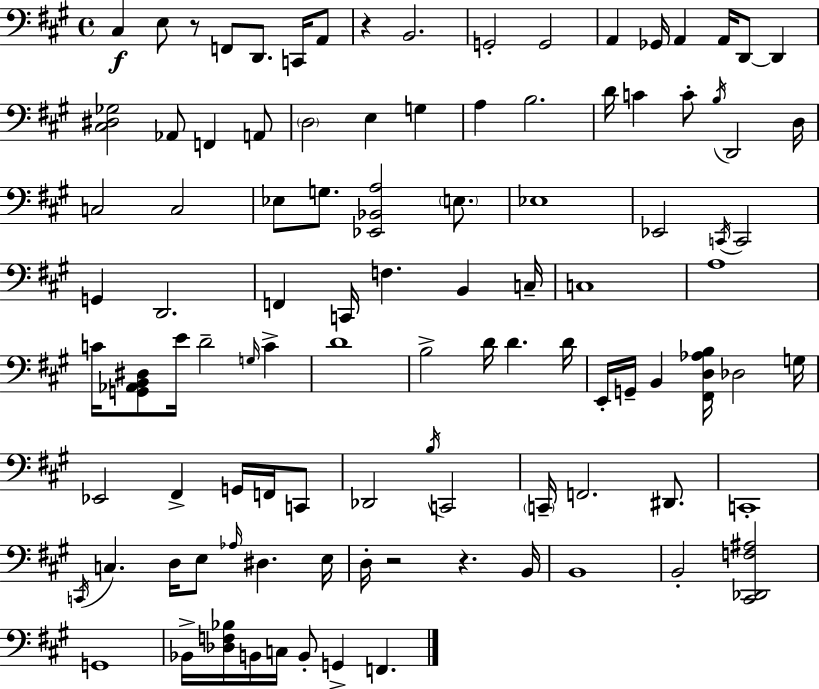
{
  \clef bass
  \time 4/4
  \defaultTimeSignature
  \key a \major
  cis4\f e8 r8 f,8 d,8. c,16 a,8 | r4 b,2. | g,2-. g,2 | a,4 ges,16 a,4 a,16 d,8~ d,4 | \break <cis dis ges>2 aes,8 f,4 a,8 | \parenthesize d2 e4 g4 | a4 b2. | d'16 c'4 c'8-. \acciaccatura { b16 } d,2 d16 | \break c2 c2 | ees8 g8. <ees, bes, a>2 \parenthesize e8. | ees1 | ees,2 \acciaccatura { c,16 } c,2 | \break g,4 d,2. | f,4 c,16 f4. b,4 c16-- | c1 | a1 | \break c'16 <g, aes, b, dis>8 e'16 d'2-- \grace { g16 } c'4-> | d'1 | b2-> d'16 d'4. d'16 | e,16-. g,16-- b,4 <fis, d aes b>16 des2 g16 | \break ees,2 fis,4-> g,16 f,16 c,8 | des,2 \acciaccatura { b16 } c,2 | \parenthesize c,16-- f,2. dis,8. | c,1-. | \break \acciaccatura { c,16 } c4. d16 e8 \grace { aes16 } dis4. e16 | d16-. r2 r4. b,16 | b,1 | b,2-. <cis, des, f ais>2 | \break g,1 | bes,16-> <des f bes>16 b,16 c16 b,8-. g,4-> f,4. | \bar "|."
}